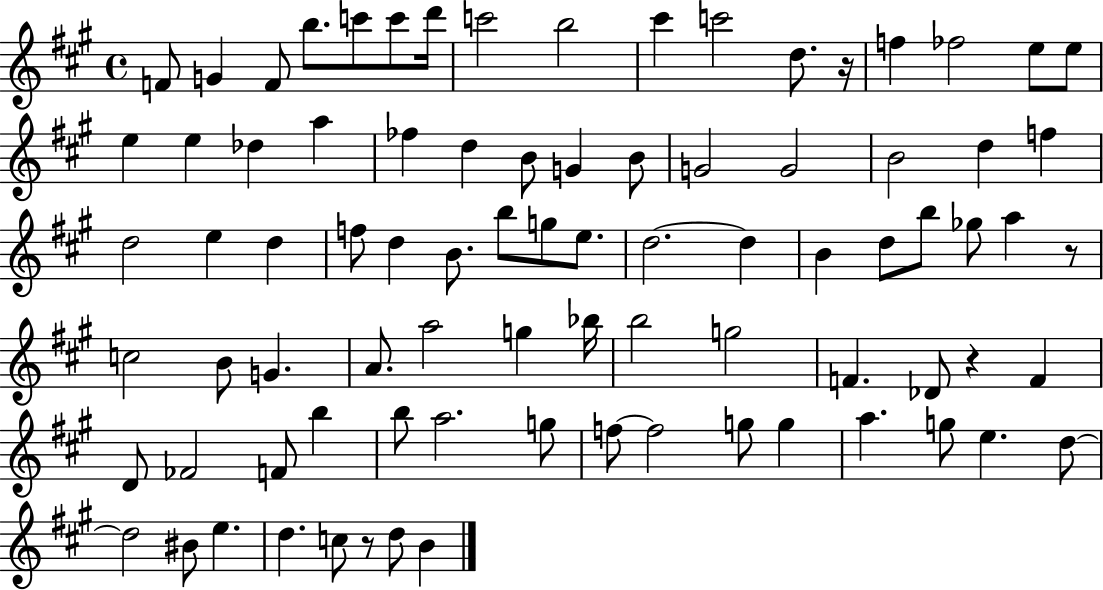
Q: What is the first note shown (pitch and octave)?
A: F4